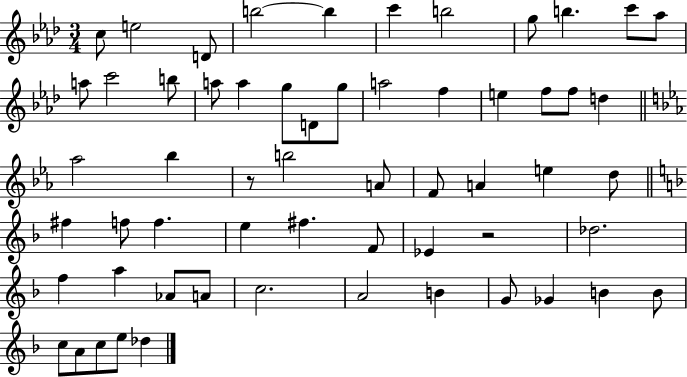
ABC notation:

X:1
T:
M:3/4
L:1/8
K:Ab
c =e4 =D | =b4- =b2 | c'2 =b4 | g =b3 c' a |
=a c'4 =b | =a =a2 g =D g | =a4 f2 | =e2 f f =d2 ||
K:Eb
a4 b2 | z =b4 =A | F =A2 =e2 d ||
K:Dm
^f2 =f =f3 | e2 ^f3 =F | _E2 z4 | _d6 |
f2 a2 _A =A | c6 | A4 =B2 | G _G2 =B2 =B |
c A c e _d2 |]